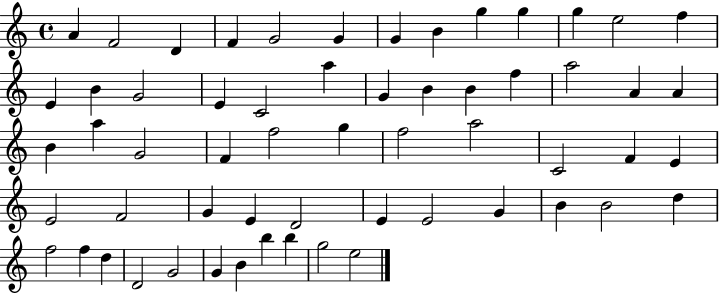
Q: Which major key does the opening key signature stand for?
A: C major